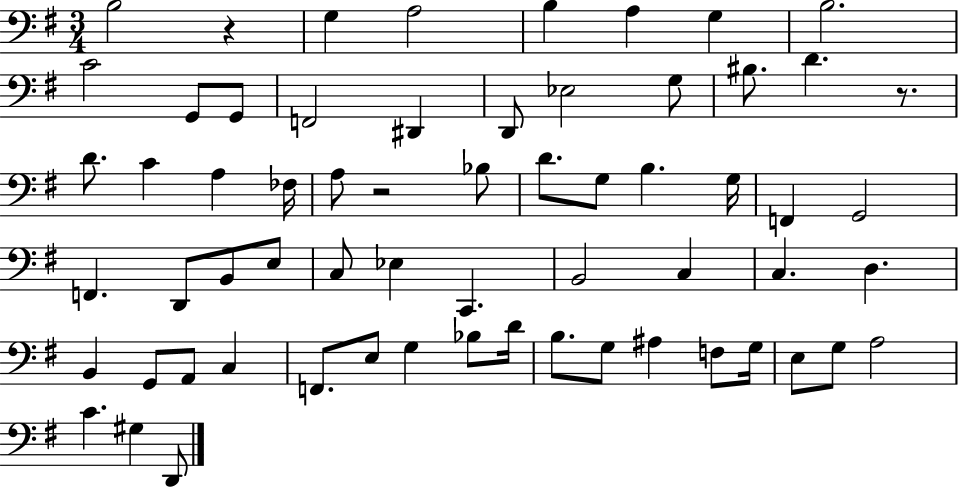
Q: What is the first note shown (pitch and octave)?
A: B3